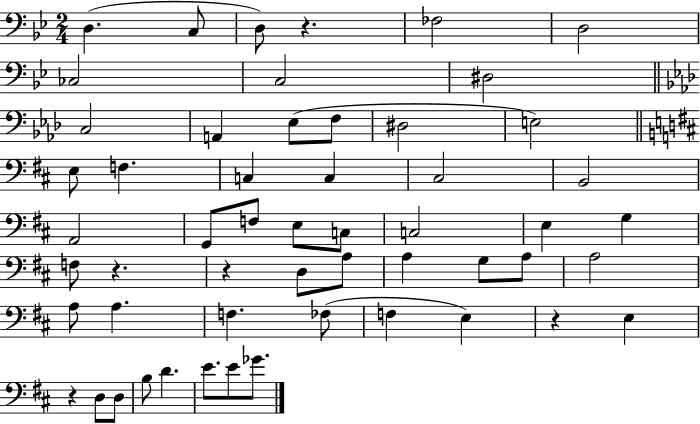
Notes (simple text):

D3/q. C3/e D3/e R/q. Fb3/h D3/h Cb3/h C3/h D#3/h C3/h A2/q Eb3/e F3/e D#3/h E3/h E3/e F3/q. C3/q C3/q C#3/h B2/h A2/h G2/e F3/e E3/e C3/e C3/h E3/q G3/q F3/e R/q. R/q D3/e A3/e A3/q G3/e A3/e A3/h A3/e A3/q. F3/q. Fb3/e F3/q E3/q R/q E3/q R/q D3/e D3/e B3/e D4/q. E4/e. E4/e Gb4/e.